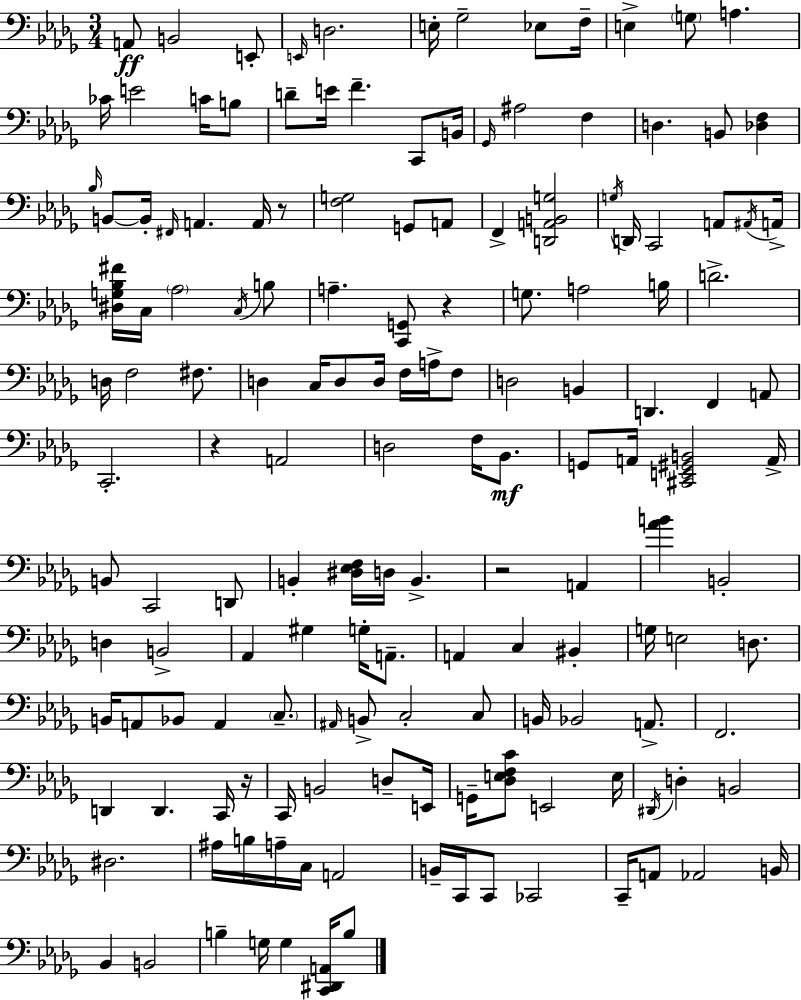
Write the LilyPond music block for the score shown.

{
  \clef bass
  \numericTimeSignature
  \time 3/4
  \key bes \minor
  a,8\ff b,2 e,8-. | \grace { e,16 } d2. | e16-. ges2-- ees8 f16-- | e4-> \parenthesize g8 a4. | \break ces'16 e'2 c'16 b8 | d'8-- e'16 f'4.-- c,8 b,16 | \grace { ges,16 } ais2 f4 | d4. b,8 <des f>4 | \break \grace { bes16 } b,8~ b,16-. \grace { fis,16 } a,4. a,16 r8 | <f g>2 g,8 a,8 | f,4-> <d, a, b, g>2 | \acciaccatura { g16 } d,16 c,2 a,8 \acciaccatura { ais,16 } a,16-> | \break <dis g bes fis'>16 c16 \parenthesize aes2 \acciaccatura { c16 } b8 | a4.-- <c, g,>8 r4 | g8. a2 b16 | d'2.-> | \break d16 f2 fis8. | d4 c16 d8 d16 f16 a16-> f8 | d2 b,4 | d,4. f,4 a,8 | \break c,2.-. | r4 a,2 | d2 f16 bes,8.\mf | g,8 a,16 <cis, e, gis, b,>2 a,16-> | \break b,8 c,2 d,8 | b,4-. <dis ees f>16 d16 b,4.-> | r2 a,4 | <aes' b'>4 b,2-. | \break d4 b,2-> | aes,4 gis4 g16-. a,8.-- | a,4 c4 bis,4-. | g16 e2 d8. | \break b,16 a,8 bes,8 a,4 \parenthesize c8.-- | \grace { ais,16 } b,8-> c2-. c8 | b,16 bes,2 a,8.-> | f,2. | \break d,4 d,4. c,16 r16 | c,16 b,2 d8-- e,16 | g,16-- <des e f c'>8 e,2 e16 | \acciaccatura { dis,16 } d4-. b,2 | \break dis2. | ais16 b16 a16-- c16 a,2 | b,16-- c,16 c,8 ces,2 | c,16-- a,8 aes,2 b,16 | \break bes,4 b,2 | b4-- g16 g4 <c, dis, a,>16 b8 | \bar "|."
}